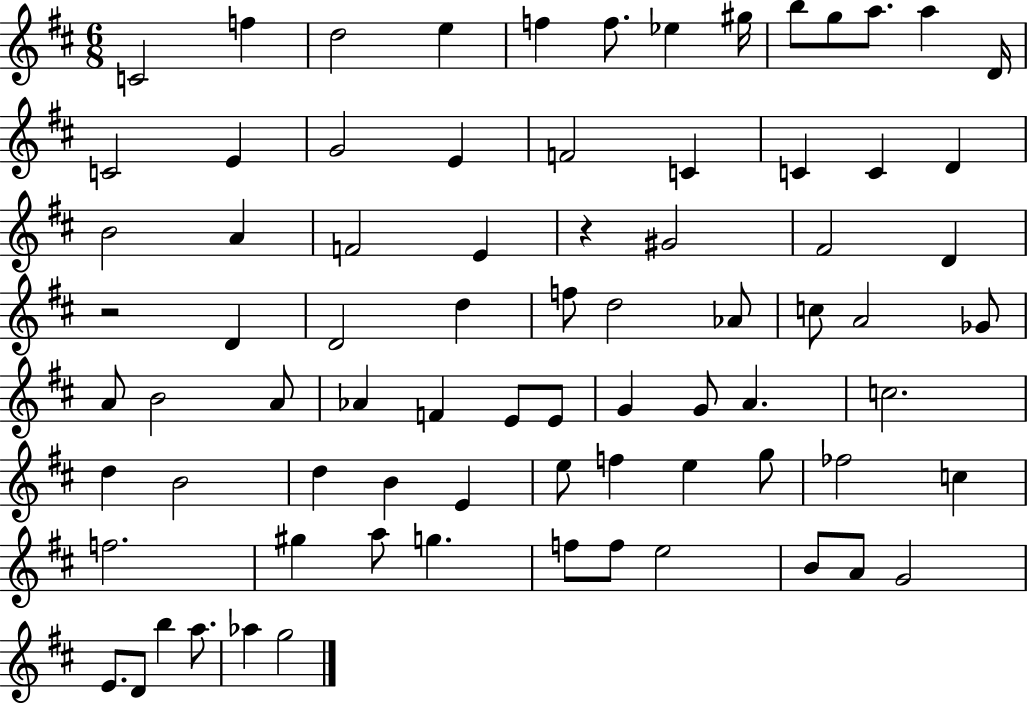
C4/h F5/q D5/h E5/q F5/q F5/e. Eb5/q G#5/s B5/e G5/e A5/e. A5/q D4/s C4/h E4/q G4/h E4/q F4/h C4/q C4/q C4/q D4/q B4/h A4/q F4/h E4/q R/q G#4/h F#4/h D4/q R/h D4/q D4/h D5/q F5/e D5/h Ab4/e C5/e A4/h Gb4/e A4/e B4/h A4/e Ab4/q F4/q E4/e E4/e G4/q G4/e A4/q. C5/h. D5/q B4/h D5/q B4/q E4/q E5/e F5/q E5/q G5/e Fb5/h C5/q F5/h. G#5/q A5/e G5/q. F5/e F5/e E5/h B4/e A4/e G4/h E4/e. D4/e B5/q A5/e. Ab5/q G5/h